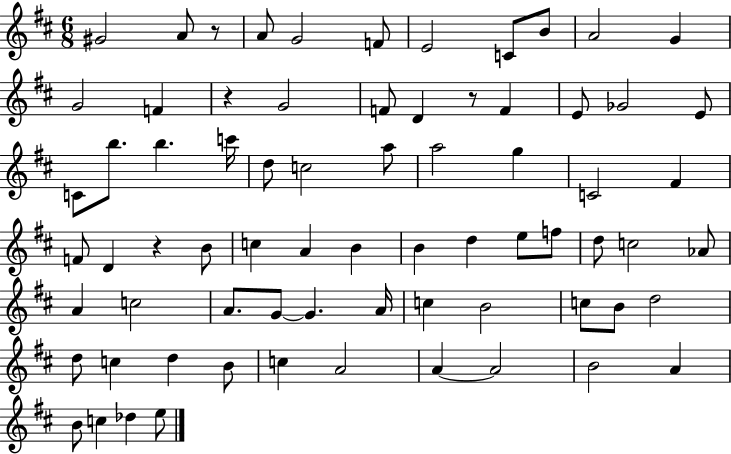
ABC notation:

X:1
T:
M:6/8
L:1/8
K:D
^G4 A z | A G4 =F | E4 =C B | A4 G2 |
G4 =F2 | z2 G4 | =F D2 z =F2 | E _G4 E |
=C b3/2 b3 =c'/2 | d =c4 a | a4 g2 | =C4 F2 |
=F D2 z2 B | =c2 A2 B2 | B2 d2 e =f | d =c4 _A |
A2 =c4 | A3/2 G- G3 A/2 | =c2 B4 | =c B d4 |
d =c2 d2 B | =c2 A4 | A2- A4 | B4 A2 |
B =c2 _d2 e |]